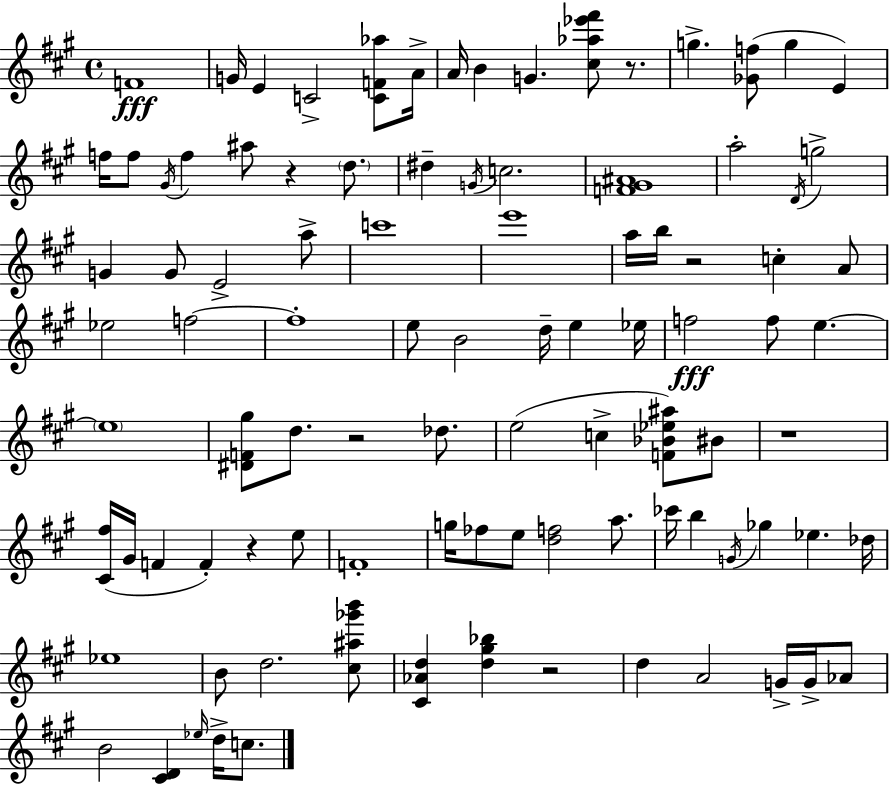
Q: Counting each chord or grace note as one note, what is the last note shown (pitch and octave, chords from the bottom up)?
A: C5